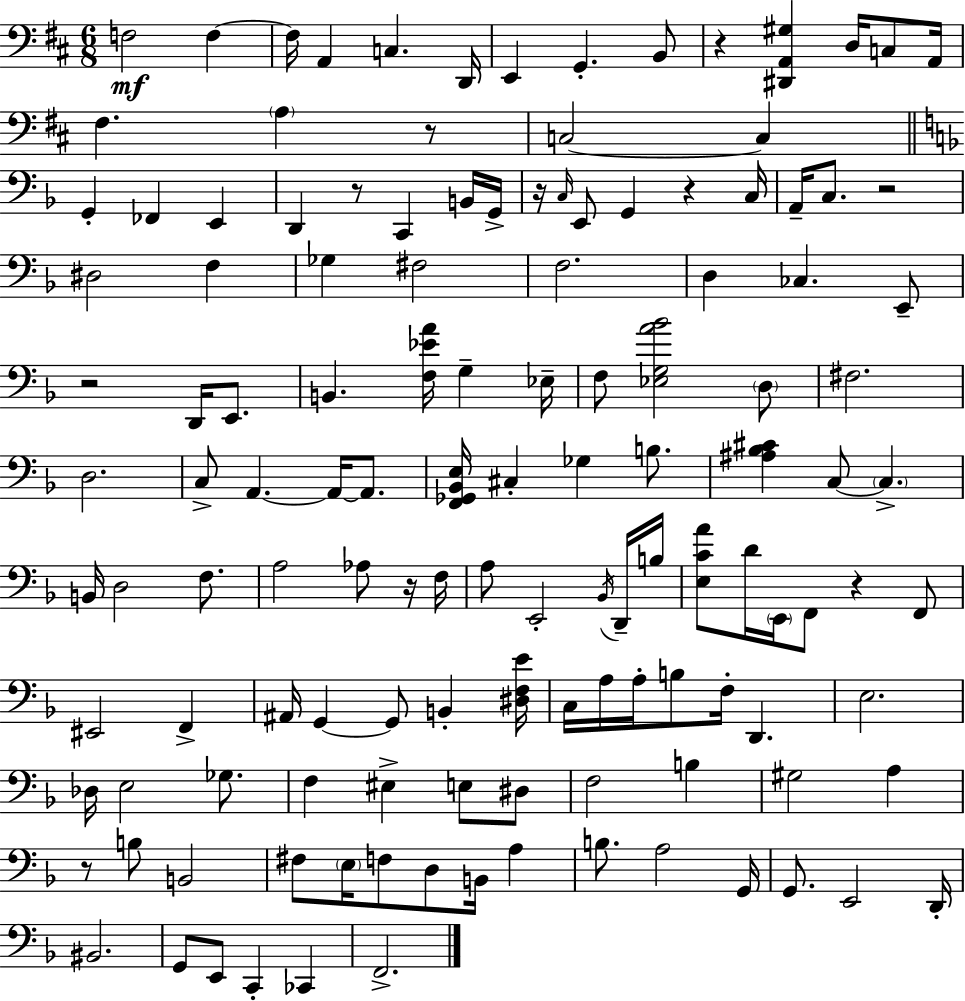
F3/h F3/q F3/s A2/q C3/q. D2/s E2/q G2/q. B2/e R/q [D#2,A2,G#3]/q D3/s C3/e A2/s F#3/q. A3/q R/e C3/h C3/q G2/q Fb2/q E2/q D2/q R/e C2/q B2/s G2/s R/s {C3/s} E2/e G2/q R/q C3/s A2/s C3/e. R/h D#3/h F3/q Gb3/q F#3/h F3/h. D3/q Cb3/q. E2/e R/h D2/s E2/e. B2/q. [F3,Eb4,A4]/s G3/q Eb3/s F3/e [Eb3,G3,A4,Bb4]/h D3/e F#3/h. D3/h. C3/e A2/q. A2/s A2/e. [F2,Gb2,Bb2,E3]/s C#3/q Gb3/q B3/e. [A#3,Bb3,C#4]/q C3/e C3/q. B2/s D3/h F3/e. A3/h Ab3/e R/s F3/s A3/e E2/h {Bb2/s} D2/s B3/s [E3,C4,A4]/e D4/s E2/s F2/e R/q F2/e E#2/h F2/q A#2/s G2/q G2/e B2/q [D#3,F3,E4]/s C3/s A3/s A3/s B3/e F3/s D2/q. E3/h. Db3/s E3/h Gb3/e. F3/q E#3/q E3/e D#3/e F3/h B3/q G#3/h A3/q R/e B3/e B2/h F#3/e E3/s F3/e D3/e B2/s A3/q B3/e. A3/h G2/s G2/e. E2/h D2/s B#2/h. G2/e E2/e C2/q Cb2/q F2/h.